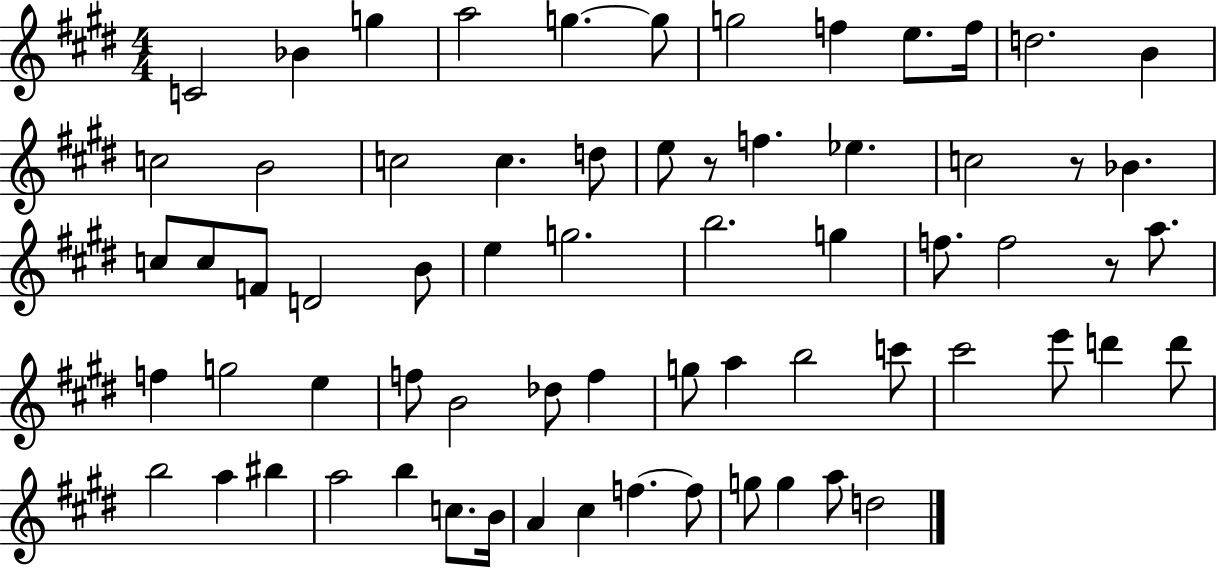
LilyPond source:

{
  \clef treble
  \numericTimeSignature
  \time 4/4
  \key e \major
  c'2 bes'4 g''4 | a''2 g''4.~ g''8 | g''2 f''4 e''8. f''16 | d''2. b'4 | \break c''2 b'2 | c''2 c''4. d''8 | e''8 r8 f''4. ees''4. | c''2 r8 bes'4. | \break c''8 c''8 f'8 d'2 b'8 | e''4 g''2. | b''2. g''4 | f''8. f''2 r8 a''8. | \break f''4 g''2 e''4 | f''8 b'2 des''8 f''4 | g''8 a''4 b''2 c'''8 | cis'''2 e'''8 d'''4 d'''8 | \break b''2 a''4 bis''4 | a''2 b''4 c''8. b'16 | a'4 cis''4 f''4.~ f''8 | g''8 g''4 a''8 d''2 | \break \bar "|."
}